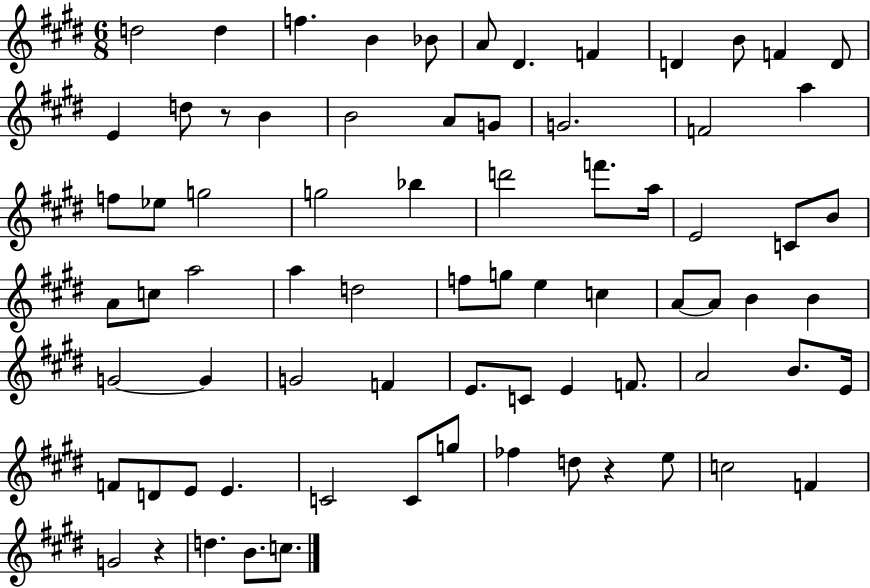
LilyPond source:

{
  \clef treble
  \numericTimeSignature
  \time 6/8
  \key e \major
  d''2 d''4 | f''4. b'4 bes'8 | a'8 dis'4. f'4 | d'4 b'8 f'4 d'8 | \break e'4 d''8 r8 b'4 | b'2 a'8 g'8 | g'2. | f'2 a''4 | \break f''8 ees''8 g''2 | g''2 bes''4 | d'''2 f'''8. a''16 | e'2 c'8 b'8 | \break a'8 c''8 a''2 | a''4 d''2 | f''8 g''8 e''4 c''4 | a'8~ a'8 b'4 b'4 | \break g'2~ g'4 | g'2 f'4 | e'8. c'8 e'4 f'8. | a'2 b'8. e'16 | \break f'8 d'8 e'8 e'4. | c'2 c'8 g''8 | fes''4 d''8 r4 e''8 | c''2 f'4 | \break g'2 r4 | d''4. b'8. c''8. | \bar "|."
}